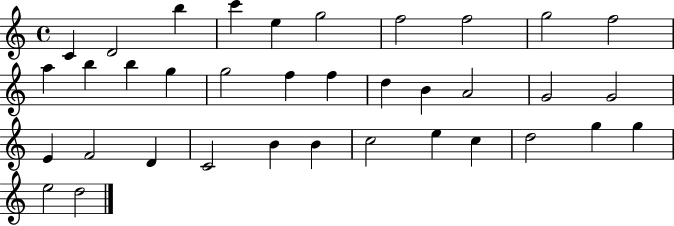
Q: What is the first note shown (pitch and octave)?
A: C4